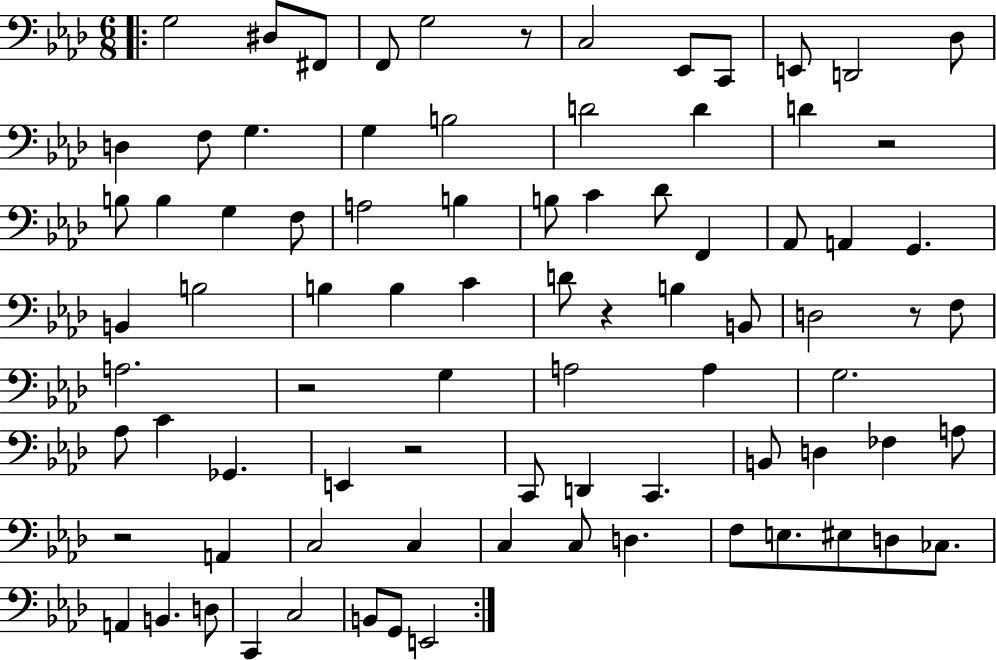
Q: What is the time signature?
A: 6/8